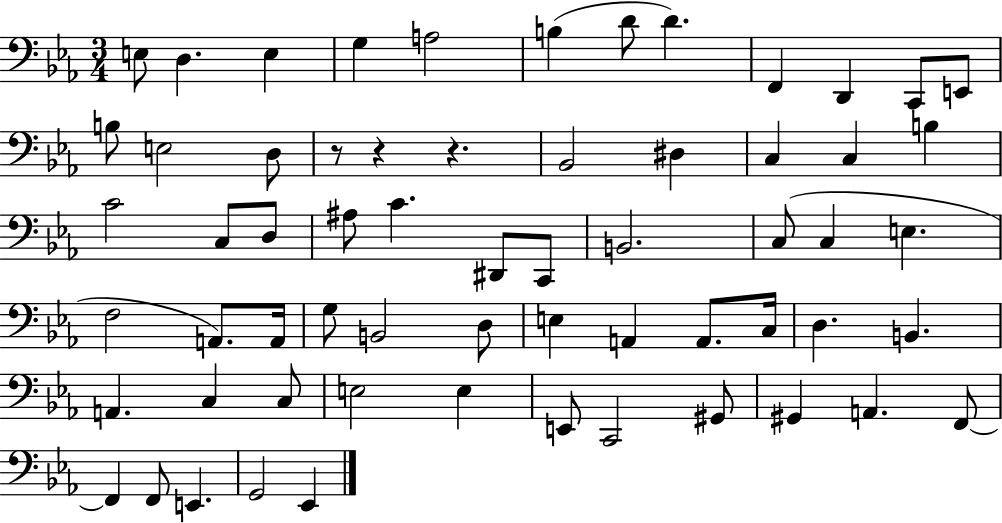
{
  \clef bass
  \numericTimeSignature
  \time 3/4
  \key ees \major
  e8 d4. e4 | g4 a2 | b4( d'8 d'4.) | f,4 d,4 c,8 e,8 | \break b8 e2 d8 | r8 r4 r4. | bes,2 dis4 | c4 c4 b4 | \break c'2 c8 d8 | ais8 c'4. dis,8 c,8 | b,2. | c8( c4 e4. | \break f2 a,8.) a,16 | g8 b,2 d8 | e4 a,4 a,8. c16 | d4. b,4. | \break a,4. c4 c8 | e2 e4 | e,8 c,2 gis,8 | gis,4 a,4. f,8~ | \break f,4 f,8 e,4. | g,2 ees,4 | \bar "|."
}